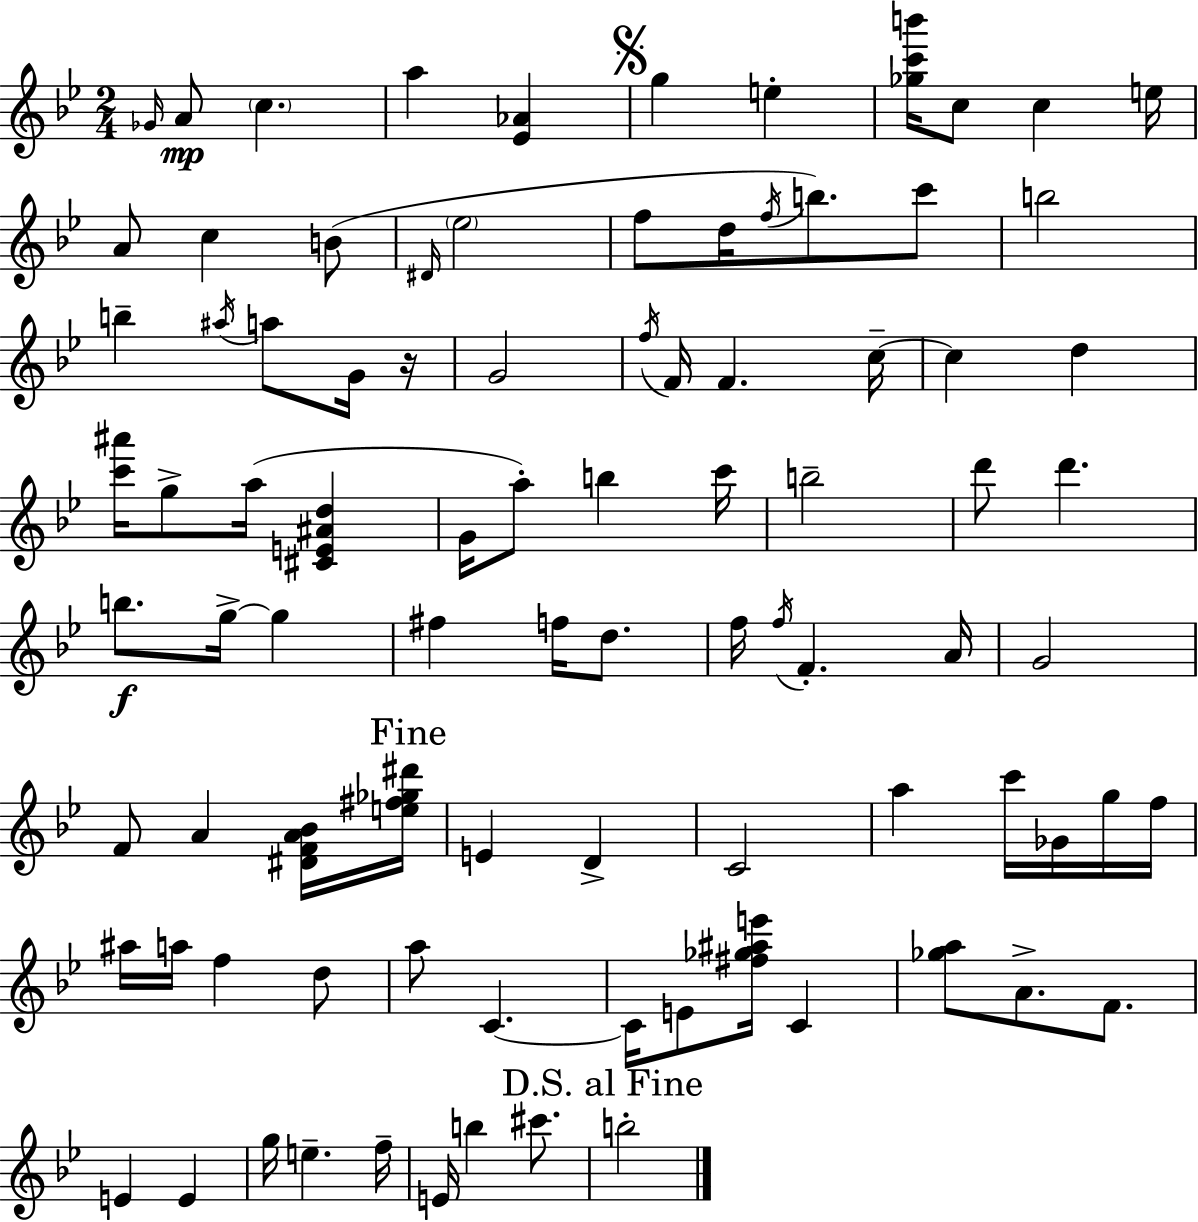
X:1
T:
M:2/4
L:1/8
K:Gm
{_G/2} !mp!A c3 | a2 [E_A]2 !segno!| g2 .=e2 | [_gc'=b']/2 c c2 =e/2 |
A c2 (=B | {^D/2} e4 | f d/2 {/f/2} =b3/2) c' | =b4 |
!tenuto!=b2 {/^a/2} =a G/2 z/2 | G4 | {/f/2} F/2 F3 !tenuto!c/2- | c2 d2 |
[c'^a']/2 !accent!g (=a/2 [^C=E^Ad]2 | G/2 .a) =b2 c'/2 | !tenuto!=b4 | d' d'3 |
!f!=b3/2 !accent!g/2- g2 | ^f2 =f/2 d3/2 | f/2 {/f/2} .F3 A/2 | G4 |
F A2 [^DFAB]/2 [=e^f_g^d']/2 "^Fine"| =E2 !accent!D2 | C4 | a2 c'/2 _G/2 =g/2 f/2 |
^a/2 =a/2 f2 d | a C3- | C/2 =E [^f_g^a=e']/2 C2 | [_ga] !accent!A3/2 F3/2 |
=E2 =E2 | g/2 !tenuto!=e3 !tenuto!f/2 | =E/2 =b2 ^c'3/2 | .=b4 "^D.S. al Fine"|]